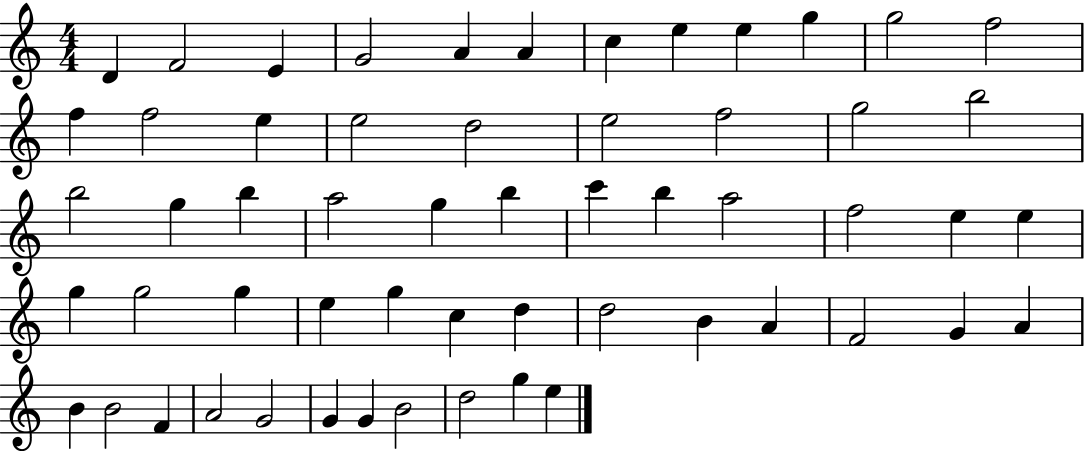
X:1
T:
M:4/4
L:1/8
K:C
D2 F4 E2 | G4 A2 A2 | c2 e2 e2 g2 | g4 f4 |
f2 f4 e2 | e4 d4 | e4 f4 | g4 b4 |
b4 g2 b2 | a4 g2 b2 | c'2 b2 a4 | f4 e2 e2 |
g2 g4 g2 | e2 g2 c2 d2 | d4 B2 A2 | F4 G2 A2 |
B2 B4 F2 | A4 G4 | G2 G2 B4 | d4 g2 e2 |]